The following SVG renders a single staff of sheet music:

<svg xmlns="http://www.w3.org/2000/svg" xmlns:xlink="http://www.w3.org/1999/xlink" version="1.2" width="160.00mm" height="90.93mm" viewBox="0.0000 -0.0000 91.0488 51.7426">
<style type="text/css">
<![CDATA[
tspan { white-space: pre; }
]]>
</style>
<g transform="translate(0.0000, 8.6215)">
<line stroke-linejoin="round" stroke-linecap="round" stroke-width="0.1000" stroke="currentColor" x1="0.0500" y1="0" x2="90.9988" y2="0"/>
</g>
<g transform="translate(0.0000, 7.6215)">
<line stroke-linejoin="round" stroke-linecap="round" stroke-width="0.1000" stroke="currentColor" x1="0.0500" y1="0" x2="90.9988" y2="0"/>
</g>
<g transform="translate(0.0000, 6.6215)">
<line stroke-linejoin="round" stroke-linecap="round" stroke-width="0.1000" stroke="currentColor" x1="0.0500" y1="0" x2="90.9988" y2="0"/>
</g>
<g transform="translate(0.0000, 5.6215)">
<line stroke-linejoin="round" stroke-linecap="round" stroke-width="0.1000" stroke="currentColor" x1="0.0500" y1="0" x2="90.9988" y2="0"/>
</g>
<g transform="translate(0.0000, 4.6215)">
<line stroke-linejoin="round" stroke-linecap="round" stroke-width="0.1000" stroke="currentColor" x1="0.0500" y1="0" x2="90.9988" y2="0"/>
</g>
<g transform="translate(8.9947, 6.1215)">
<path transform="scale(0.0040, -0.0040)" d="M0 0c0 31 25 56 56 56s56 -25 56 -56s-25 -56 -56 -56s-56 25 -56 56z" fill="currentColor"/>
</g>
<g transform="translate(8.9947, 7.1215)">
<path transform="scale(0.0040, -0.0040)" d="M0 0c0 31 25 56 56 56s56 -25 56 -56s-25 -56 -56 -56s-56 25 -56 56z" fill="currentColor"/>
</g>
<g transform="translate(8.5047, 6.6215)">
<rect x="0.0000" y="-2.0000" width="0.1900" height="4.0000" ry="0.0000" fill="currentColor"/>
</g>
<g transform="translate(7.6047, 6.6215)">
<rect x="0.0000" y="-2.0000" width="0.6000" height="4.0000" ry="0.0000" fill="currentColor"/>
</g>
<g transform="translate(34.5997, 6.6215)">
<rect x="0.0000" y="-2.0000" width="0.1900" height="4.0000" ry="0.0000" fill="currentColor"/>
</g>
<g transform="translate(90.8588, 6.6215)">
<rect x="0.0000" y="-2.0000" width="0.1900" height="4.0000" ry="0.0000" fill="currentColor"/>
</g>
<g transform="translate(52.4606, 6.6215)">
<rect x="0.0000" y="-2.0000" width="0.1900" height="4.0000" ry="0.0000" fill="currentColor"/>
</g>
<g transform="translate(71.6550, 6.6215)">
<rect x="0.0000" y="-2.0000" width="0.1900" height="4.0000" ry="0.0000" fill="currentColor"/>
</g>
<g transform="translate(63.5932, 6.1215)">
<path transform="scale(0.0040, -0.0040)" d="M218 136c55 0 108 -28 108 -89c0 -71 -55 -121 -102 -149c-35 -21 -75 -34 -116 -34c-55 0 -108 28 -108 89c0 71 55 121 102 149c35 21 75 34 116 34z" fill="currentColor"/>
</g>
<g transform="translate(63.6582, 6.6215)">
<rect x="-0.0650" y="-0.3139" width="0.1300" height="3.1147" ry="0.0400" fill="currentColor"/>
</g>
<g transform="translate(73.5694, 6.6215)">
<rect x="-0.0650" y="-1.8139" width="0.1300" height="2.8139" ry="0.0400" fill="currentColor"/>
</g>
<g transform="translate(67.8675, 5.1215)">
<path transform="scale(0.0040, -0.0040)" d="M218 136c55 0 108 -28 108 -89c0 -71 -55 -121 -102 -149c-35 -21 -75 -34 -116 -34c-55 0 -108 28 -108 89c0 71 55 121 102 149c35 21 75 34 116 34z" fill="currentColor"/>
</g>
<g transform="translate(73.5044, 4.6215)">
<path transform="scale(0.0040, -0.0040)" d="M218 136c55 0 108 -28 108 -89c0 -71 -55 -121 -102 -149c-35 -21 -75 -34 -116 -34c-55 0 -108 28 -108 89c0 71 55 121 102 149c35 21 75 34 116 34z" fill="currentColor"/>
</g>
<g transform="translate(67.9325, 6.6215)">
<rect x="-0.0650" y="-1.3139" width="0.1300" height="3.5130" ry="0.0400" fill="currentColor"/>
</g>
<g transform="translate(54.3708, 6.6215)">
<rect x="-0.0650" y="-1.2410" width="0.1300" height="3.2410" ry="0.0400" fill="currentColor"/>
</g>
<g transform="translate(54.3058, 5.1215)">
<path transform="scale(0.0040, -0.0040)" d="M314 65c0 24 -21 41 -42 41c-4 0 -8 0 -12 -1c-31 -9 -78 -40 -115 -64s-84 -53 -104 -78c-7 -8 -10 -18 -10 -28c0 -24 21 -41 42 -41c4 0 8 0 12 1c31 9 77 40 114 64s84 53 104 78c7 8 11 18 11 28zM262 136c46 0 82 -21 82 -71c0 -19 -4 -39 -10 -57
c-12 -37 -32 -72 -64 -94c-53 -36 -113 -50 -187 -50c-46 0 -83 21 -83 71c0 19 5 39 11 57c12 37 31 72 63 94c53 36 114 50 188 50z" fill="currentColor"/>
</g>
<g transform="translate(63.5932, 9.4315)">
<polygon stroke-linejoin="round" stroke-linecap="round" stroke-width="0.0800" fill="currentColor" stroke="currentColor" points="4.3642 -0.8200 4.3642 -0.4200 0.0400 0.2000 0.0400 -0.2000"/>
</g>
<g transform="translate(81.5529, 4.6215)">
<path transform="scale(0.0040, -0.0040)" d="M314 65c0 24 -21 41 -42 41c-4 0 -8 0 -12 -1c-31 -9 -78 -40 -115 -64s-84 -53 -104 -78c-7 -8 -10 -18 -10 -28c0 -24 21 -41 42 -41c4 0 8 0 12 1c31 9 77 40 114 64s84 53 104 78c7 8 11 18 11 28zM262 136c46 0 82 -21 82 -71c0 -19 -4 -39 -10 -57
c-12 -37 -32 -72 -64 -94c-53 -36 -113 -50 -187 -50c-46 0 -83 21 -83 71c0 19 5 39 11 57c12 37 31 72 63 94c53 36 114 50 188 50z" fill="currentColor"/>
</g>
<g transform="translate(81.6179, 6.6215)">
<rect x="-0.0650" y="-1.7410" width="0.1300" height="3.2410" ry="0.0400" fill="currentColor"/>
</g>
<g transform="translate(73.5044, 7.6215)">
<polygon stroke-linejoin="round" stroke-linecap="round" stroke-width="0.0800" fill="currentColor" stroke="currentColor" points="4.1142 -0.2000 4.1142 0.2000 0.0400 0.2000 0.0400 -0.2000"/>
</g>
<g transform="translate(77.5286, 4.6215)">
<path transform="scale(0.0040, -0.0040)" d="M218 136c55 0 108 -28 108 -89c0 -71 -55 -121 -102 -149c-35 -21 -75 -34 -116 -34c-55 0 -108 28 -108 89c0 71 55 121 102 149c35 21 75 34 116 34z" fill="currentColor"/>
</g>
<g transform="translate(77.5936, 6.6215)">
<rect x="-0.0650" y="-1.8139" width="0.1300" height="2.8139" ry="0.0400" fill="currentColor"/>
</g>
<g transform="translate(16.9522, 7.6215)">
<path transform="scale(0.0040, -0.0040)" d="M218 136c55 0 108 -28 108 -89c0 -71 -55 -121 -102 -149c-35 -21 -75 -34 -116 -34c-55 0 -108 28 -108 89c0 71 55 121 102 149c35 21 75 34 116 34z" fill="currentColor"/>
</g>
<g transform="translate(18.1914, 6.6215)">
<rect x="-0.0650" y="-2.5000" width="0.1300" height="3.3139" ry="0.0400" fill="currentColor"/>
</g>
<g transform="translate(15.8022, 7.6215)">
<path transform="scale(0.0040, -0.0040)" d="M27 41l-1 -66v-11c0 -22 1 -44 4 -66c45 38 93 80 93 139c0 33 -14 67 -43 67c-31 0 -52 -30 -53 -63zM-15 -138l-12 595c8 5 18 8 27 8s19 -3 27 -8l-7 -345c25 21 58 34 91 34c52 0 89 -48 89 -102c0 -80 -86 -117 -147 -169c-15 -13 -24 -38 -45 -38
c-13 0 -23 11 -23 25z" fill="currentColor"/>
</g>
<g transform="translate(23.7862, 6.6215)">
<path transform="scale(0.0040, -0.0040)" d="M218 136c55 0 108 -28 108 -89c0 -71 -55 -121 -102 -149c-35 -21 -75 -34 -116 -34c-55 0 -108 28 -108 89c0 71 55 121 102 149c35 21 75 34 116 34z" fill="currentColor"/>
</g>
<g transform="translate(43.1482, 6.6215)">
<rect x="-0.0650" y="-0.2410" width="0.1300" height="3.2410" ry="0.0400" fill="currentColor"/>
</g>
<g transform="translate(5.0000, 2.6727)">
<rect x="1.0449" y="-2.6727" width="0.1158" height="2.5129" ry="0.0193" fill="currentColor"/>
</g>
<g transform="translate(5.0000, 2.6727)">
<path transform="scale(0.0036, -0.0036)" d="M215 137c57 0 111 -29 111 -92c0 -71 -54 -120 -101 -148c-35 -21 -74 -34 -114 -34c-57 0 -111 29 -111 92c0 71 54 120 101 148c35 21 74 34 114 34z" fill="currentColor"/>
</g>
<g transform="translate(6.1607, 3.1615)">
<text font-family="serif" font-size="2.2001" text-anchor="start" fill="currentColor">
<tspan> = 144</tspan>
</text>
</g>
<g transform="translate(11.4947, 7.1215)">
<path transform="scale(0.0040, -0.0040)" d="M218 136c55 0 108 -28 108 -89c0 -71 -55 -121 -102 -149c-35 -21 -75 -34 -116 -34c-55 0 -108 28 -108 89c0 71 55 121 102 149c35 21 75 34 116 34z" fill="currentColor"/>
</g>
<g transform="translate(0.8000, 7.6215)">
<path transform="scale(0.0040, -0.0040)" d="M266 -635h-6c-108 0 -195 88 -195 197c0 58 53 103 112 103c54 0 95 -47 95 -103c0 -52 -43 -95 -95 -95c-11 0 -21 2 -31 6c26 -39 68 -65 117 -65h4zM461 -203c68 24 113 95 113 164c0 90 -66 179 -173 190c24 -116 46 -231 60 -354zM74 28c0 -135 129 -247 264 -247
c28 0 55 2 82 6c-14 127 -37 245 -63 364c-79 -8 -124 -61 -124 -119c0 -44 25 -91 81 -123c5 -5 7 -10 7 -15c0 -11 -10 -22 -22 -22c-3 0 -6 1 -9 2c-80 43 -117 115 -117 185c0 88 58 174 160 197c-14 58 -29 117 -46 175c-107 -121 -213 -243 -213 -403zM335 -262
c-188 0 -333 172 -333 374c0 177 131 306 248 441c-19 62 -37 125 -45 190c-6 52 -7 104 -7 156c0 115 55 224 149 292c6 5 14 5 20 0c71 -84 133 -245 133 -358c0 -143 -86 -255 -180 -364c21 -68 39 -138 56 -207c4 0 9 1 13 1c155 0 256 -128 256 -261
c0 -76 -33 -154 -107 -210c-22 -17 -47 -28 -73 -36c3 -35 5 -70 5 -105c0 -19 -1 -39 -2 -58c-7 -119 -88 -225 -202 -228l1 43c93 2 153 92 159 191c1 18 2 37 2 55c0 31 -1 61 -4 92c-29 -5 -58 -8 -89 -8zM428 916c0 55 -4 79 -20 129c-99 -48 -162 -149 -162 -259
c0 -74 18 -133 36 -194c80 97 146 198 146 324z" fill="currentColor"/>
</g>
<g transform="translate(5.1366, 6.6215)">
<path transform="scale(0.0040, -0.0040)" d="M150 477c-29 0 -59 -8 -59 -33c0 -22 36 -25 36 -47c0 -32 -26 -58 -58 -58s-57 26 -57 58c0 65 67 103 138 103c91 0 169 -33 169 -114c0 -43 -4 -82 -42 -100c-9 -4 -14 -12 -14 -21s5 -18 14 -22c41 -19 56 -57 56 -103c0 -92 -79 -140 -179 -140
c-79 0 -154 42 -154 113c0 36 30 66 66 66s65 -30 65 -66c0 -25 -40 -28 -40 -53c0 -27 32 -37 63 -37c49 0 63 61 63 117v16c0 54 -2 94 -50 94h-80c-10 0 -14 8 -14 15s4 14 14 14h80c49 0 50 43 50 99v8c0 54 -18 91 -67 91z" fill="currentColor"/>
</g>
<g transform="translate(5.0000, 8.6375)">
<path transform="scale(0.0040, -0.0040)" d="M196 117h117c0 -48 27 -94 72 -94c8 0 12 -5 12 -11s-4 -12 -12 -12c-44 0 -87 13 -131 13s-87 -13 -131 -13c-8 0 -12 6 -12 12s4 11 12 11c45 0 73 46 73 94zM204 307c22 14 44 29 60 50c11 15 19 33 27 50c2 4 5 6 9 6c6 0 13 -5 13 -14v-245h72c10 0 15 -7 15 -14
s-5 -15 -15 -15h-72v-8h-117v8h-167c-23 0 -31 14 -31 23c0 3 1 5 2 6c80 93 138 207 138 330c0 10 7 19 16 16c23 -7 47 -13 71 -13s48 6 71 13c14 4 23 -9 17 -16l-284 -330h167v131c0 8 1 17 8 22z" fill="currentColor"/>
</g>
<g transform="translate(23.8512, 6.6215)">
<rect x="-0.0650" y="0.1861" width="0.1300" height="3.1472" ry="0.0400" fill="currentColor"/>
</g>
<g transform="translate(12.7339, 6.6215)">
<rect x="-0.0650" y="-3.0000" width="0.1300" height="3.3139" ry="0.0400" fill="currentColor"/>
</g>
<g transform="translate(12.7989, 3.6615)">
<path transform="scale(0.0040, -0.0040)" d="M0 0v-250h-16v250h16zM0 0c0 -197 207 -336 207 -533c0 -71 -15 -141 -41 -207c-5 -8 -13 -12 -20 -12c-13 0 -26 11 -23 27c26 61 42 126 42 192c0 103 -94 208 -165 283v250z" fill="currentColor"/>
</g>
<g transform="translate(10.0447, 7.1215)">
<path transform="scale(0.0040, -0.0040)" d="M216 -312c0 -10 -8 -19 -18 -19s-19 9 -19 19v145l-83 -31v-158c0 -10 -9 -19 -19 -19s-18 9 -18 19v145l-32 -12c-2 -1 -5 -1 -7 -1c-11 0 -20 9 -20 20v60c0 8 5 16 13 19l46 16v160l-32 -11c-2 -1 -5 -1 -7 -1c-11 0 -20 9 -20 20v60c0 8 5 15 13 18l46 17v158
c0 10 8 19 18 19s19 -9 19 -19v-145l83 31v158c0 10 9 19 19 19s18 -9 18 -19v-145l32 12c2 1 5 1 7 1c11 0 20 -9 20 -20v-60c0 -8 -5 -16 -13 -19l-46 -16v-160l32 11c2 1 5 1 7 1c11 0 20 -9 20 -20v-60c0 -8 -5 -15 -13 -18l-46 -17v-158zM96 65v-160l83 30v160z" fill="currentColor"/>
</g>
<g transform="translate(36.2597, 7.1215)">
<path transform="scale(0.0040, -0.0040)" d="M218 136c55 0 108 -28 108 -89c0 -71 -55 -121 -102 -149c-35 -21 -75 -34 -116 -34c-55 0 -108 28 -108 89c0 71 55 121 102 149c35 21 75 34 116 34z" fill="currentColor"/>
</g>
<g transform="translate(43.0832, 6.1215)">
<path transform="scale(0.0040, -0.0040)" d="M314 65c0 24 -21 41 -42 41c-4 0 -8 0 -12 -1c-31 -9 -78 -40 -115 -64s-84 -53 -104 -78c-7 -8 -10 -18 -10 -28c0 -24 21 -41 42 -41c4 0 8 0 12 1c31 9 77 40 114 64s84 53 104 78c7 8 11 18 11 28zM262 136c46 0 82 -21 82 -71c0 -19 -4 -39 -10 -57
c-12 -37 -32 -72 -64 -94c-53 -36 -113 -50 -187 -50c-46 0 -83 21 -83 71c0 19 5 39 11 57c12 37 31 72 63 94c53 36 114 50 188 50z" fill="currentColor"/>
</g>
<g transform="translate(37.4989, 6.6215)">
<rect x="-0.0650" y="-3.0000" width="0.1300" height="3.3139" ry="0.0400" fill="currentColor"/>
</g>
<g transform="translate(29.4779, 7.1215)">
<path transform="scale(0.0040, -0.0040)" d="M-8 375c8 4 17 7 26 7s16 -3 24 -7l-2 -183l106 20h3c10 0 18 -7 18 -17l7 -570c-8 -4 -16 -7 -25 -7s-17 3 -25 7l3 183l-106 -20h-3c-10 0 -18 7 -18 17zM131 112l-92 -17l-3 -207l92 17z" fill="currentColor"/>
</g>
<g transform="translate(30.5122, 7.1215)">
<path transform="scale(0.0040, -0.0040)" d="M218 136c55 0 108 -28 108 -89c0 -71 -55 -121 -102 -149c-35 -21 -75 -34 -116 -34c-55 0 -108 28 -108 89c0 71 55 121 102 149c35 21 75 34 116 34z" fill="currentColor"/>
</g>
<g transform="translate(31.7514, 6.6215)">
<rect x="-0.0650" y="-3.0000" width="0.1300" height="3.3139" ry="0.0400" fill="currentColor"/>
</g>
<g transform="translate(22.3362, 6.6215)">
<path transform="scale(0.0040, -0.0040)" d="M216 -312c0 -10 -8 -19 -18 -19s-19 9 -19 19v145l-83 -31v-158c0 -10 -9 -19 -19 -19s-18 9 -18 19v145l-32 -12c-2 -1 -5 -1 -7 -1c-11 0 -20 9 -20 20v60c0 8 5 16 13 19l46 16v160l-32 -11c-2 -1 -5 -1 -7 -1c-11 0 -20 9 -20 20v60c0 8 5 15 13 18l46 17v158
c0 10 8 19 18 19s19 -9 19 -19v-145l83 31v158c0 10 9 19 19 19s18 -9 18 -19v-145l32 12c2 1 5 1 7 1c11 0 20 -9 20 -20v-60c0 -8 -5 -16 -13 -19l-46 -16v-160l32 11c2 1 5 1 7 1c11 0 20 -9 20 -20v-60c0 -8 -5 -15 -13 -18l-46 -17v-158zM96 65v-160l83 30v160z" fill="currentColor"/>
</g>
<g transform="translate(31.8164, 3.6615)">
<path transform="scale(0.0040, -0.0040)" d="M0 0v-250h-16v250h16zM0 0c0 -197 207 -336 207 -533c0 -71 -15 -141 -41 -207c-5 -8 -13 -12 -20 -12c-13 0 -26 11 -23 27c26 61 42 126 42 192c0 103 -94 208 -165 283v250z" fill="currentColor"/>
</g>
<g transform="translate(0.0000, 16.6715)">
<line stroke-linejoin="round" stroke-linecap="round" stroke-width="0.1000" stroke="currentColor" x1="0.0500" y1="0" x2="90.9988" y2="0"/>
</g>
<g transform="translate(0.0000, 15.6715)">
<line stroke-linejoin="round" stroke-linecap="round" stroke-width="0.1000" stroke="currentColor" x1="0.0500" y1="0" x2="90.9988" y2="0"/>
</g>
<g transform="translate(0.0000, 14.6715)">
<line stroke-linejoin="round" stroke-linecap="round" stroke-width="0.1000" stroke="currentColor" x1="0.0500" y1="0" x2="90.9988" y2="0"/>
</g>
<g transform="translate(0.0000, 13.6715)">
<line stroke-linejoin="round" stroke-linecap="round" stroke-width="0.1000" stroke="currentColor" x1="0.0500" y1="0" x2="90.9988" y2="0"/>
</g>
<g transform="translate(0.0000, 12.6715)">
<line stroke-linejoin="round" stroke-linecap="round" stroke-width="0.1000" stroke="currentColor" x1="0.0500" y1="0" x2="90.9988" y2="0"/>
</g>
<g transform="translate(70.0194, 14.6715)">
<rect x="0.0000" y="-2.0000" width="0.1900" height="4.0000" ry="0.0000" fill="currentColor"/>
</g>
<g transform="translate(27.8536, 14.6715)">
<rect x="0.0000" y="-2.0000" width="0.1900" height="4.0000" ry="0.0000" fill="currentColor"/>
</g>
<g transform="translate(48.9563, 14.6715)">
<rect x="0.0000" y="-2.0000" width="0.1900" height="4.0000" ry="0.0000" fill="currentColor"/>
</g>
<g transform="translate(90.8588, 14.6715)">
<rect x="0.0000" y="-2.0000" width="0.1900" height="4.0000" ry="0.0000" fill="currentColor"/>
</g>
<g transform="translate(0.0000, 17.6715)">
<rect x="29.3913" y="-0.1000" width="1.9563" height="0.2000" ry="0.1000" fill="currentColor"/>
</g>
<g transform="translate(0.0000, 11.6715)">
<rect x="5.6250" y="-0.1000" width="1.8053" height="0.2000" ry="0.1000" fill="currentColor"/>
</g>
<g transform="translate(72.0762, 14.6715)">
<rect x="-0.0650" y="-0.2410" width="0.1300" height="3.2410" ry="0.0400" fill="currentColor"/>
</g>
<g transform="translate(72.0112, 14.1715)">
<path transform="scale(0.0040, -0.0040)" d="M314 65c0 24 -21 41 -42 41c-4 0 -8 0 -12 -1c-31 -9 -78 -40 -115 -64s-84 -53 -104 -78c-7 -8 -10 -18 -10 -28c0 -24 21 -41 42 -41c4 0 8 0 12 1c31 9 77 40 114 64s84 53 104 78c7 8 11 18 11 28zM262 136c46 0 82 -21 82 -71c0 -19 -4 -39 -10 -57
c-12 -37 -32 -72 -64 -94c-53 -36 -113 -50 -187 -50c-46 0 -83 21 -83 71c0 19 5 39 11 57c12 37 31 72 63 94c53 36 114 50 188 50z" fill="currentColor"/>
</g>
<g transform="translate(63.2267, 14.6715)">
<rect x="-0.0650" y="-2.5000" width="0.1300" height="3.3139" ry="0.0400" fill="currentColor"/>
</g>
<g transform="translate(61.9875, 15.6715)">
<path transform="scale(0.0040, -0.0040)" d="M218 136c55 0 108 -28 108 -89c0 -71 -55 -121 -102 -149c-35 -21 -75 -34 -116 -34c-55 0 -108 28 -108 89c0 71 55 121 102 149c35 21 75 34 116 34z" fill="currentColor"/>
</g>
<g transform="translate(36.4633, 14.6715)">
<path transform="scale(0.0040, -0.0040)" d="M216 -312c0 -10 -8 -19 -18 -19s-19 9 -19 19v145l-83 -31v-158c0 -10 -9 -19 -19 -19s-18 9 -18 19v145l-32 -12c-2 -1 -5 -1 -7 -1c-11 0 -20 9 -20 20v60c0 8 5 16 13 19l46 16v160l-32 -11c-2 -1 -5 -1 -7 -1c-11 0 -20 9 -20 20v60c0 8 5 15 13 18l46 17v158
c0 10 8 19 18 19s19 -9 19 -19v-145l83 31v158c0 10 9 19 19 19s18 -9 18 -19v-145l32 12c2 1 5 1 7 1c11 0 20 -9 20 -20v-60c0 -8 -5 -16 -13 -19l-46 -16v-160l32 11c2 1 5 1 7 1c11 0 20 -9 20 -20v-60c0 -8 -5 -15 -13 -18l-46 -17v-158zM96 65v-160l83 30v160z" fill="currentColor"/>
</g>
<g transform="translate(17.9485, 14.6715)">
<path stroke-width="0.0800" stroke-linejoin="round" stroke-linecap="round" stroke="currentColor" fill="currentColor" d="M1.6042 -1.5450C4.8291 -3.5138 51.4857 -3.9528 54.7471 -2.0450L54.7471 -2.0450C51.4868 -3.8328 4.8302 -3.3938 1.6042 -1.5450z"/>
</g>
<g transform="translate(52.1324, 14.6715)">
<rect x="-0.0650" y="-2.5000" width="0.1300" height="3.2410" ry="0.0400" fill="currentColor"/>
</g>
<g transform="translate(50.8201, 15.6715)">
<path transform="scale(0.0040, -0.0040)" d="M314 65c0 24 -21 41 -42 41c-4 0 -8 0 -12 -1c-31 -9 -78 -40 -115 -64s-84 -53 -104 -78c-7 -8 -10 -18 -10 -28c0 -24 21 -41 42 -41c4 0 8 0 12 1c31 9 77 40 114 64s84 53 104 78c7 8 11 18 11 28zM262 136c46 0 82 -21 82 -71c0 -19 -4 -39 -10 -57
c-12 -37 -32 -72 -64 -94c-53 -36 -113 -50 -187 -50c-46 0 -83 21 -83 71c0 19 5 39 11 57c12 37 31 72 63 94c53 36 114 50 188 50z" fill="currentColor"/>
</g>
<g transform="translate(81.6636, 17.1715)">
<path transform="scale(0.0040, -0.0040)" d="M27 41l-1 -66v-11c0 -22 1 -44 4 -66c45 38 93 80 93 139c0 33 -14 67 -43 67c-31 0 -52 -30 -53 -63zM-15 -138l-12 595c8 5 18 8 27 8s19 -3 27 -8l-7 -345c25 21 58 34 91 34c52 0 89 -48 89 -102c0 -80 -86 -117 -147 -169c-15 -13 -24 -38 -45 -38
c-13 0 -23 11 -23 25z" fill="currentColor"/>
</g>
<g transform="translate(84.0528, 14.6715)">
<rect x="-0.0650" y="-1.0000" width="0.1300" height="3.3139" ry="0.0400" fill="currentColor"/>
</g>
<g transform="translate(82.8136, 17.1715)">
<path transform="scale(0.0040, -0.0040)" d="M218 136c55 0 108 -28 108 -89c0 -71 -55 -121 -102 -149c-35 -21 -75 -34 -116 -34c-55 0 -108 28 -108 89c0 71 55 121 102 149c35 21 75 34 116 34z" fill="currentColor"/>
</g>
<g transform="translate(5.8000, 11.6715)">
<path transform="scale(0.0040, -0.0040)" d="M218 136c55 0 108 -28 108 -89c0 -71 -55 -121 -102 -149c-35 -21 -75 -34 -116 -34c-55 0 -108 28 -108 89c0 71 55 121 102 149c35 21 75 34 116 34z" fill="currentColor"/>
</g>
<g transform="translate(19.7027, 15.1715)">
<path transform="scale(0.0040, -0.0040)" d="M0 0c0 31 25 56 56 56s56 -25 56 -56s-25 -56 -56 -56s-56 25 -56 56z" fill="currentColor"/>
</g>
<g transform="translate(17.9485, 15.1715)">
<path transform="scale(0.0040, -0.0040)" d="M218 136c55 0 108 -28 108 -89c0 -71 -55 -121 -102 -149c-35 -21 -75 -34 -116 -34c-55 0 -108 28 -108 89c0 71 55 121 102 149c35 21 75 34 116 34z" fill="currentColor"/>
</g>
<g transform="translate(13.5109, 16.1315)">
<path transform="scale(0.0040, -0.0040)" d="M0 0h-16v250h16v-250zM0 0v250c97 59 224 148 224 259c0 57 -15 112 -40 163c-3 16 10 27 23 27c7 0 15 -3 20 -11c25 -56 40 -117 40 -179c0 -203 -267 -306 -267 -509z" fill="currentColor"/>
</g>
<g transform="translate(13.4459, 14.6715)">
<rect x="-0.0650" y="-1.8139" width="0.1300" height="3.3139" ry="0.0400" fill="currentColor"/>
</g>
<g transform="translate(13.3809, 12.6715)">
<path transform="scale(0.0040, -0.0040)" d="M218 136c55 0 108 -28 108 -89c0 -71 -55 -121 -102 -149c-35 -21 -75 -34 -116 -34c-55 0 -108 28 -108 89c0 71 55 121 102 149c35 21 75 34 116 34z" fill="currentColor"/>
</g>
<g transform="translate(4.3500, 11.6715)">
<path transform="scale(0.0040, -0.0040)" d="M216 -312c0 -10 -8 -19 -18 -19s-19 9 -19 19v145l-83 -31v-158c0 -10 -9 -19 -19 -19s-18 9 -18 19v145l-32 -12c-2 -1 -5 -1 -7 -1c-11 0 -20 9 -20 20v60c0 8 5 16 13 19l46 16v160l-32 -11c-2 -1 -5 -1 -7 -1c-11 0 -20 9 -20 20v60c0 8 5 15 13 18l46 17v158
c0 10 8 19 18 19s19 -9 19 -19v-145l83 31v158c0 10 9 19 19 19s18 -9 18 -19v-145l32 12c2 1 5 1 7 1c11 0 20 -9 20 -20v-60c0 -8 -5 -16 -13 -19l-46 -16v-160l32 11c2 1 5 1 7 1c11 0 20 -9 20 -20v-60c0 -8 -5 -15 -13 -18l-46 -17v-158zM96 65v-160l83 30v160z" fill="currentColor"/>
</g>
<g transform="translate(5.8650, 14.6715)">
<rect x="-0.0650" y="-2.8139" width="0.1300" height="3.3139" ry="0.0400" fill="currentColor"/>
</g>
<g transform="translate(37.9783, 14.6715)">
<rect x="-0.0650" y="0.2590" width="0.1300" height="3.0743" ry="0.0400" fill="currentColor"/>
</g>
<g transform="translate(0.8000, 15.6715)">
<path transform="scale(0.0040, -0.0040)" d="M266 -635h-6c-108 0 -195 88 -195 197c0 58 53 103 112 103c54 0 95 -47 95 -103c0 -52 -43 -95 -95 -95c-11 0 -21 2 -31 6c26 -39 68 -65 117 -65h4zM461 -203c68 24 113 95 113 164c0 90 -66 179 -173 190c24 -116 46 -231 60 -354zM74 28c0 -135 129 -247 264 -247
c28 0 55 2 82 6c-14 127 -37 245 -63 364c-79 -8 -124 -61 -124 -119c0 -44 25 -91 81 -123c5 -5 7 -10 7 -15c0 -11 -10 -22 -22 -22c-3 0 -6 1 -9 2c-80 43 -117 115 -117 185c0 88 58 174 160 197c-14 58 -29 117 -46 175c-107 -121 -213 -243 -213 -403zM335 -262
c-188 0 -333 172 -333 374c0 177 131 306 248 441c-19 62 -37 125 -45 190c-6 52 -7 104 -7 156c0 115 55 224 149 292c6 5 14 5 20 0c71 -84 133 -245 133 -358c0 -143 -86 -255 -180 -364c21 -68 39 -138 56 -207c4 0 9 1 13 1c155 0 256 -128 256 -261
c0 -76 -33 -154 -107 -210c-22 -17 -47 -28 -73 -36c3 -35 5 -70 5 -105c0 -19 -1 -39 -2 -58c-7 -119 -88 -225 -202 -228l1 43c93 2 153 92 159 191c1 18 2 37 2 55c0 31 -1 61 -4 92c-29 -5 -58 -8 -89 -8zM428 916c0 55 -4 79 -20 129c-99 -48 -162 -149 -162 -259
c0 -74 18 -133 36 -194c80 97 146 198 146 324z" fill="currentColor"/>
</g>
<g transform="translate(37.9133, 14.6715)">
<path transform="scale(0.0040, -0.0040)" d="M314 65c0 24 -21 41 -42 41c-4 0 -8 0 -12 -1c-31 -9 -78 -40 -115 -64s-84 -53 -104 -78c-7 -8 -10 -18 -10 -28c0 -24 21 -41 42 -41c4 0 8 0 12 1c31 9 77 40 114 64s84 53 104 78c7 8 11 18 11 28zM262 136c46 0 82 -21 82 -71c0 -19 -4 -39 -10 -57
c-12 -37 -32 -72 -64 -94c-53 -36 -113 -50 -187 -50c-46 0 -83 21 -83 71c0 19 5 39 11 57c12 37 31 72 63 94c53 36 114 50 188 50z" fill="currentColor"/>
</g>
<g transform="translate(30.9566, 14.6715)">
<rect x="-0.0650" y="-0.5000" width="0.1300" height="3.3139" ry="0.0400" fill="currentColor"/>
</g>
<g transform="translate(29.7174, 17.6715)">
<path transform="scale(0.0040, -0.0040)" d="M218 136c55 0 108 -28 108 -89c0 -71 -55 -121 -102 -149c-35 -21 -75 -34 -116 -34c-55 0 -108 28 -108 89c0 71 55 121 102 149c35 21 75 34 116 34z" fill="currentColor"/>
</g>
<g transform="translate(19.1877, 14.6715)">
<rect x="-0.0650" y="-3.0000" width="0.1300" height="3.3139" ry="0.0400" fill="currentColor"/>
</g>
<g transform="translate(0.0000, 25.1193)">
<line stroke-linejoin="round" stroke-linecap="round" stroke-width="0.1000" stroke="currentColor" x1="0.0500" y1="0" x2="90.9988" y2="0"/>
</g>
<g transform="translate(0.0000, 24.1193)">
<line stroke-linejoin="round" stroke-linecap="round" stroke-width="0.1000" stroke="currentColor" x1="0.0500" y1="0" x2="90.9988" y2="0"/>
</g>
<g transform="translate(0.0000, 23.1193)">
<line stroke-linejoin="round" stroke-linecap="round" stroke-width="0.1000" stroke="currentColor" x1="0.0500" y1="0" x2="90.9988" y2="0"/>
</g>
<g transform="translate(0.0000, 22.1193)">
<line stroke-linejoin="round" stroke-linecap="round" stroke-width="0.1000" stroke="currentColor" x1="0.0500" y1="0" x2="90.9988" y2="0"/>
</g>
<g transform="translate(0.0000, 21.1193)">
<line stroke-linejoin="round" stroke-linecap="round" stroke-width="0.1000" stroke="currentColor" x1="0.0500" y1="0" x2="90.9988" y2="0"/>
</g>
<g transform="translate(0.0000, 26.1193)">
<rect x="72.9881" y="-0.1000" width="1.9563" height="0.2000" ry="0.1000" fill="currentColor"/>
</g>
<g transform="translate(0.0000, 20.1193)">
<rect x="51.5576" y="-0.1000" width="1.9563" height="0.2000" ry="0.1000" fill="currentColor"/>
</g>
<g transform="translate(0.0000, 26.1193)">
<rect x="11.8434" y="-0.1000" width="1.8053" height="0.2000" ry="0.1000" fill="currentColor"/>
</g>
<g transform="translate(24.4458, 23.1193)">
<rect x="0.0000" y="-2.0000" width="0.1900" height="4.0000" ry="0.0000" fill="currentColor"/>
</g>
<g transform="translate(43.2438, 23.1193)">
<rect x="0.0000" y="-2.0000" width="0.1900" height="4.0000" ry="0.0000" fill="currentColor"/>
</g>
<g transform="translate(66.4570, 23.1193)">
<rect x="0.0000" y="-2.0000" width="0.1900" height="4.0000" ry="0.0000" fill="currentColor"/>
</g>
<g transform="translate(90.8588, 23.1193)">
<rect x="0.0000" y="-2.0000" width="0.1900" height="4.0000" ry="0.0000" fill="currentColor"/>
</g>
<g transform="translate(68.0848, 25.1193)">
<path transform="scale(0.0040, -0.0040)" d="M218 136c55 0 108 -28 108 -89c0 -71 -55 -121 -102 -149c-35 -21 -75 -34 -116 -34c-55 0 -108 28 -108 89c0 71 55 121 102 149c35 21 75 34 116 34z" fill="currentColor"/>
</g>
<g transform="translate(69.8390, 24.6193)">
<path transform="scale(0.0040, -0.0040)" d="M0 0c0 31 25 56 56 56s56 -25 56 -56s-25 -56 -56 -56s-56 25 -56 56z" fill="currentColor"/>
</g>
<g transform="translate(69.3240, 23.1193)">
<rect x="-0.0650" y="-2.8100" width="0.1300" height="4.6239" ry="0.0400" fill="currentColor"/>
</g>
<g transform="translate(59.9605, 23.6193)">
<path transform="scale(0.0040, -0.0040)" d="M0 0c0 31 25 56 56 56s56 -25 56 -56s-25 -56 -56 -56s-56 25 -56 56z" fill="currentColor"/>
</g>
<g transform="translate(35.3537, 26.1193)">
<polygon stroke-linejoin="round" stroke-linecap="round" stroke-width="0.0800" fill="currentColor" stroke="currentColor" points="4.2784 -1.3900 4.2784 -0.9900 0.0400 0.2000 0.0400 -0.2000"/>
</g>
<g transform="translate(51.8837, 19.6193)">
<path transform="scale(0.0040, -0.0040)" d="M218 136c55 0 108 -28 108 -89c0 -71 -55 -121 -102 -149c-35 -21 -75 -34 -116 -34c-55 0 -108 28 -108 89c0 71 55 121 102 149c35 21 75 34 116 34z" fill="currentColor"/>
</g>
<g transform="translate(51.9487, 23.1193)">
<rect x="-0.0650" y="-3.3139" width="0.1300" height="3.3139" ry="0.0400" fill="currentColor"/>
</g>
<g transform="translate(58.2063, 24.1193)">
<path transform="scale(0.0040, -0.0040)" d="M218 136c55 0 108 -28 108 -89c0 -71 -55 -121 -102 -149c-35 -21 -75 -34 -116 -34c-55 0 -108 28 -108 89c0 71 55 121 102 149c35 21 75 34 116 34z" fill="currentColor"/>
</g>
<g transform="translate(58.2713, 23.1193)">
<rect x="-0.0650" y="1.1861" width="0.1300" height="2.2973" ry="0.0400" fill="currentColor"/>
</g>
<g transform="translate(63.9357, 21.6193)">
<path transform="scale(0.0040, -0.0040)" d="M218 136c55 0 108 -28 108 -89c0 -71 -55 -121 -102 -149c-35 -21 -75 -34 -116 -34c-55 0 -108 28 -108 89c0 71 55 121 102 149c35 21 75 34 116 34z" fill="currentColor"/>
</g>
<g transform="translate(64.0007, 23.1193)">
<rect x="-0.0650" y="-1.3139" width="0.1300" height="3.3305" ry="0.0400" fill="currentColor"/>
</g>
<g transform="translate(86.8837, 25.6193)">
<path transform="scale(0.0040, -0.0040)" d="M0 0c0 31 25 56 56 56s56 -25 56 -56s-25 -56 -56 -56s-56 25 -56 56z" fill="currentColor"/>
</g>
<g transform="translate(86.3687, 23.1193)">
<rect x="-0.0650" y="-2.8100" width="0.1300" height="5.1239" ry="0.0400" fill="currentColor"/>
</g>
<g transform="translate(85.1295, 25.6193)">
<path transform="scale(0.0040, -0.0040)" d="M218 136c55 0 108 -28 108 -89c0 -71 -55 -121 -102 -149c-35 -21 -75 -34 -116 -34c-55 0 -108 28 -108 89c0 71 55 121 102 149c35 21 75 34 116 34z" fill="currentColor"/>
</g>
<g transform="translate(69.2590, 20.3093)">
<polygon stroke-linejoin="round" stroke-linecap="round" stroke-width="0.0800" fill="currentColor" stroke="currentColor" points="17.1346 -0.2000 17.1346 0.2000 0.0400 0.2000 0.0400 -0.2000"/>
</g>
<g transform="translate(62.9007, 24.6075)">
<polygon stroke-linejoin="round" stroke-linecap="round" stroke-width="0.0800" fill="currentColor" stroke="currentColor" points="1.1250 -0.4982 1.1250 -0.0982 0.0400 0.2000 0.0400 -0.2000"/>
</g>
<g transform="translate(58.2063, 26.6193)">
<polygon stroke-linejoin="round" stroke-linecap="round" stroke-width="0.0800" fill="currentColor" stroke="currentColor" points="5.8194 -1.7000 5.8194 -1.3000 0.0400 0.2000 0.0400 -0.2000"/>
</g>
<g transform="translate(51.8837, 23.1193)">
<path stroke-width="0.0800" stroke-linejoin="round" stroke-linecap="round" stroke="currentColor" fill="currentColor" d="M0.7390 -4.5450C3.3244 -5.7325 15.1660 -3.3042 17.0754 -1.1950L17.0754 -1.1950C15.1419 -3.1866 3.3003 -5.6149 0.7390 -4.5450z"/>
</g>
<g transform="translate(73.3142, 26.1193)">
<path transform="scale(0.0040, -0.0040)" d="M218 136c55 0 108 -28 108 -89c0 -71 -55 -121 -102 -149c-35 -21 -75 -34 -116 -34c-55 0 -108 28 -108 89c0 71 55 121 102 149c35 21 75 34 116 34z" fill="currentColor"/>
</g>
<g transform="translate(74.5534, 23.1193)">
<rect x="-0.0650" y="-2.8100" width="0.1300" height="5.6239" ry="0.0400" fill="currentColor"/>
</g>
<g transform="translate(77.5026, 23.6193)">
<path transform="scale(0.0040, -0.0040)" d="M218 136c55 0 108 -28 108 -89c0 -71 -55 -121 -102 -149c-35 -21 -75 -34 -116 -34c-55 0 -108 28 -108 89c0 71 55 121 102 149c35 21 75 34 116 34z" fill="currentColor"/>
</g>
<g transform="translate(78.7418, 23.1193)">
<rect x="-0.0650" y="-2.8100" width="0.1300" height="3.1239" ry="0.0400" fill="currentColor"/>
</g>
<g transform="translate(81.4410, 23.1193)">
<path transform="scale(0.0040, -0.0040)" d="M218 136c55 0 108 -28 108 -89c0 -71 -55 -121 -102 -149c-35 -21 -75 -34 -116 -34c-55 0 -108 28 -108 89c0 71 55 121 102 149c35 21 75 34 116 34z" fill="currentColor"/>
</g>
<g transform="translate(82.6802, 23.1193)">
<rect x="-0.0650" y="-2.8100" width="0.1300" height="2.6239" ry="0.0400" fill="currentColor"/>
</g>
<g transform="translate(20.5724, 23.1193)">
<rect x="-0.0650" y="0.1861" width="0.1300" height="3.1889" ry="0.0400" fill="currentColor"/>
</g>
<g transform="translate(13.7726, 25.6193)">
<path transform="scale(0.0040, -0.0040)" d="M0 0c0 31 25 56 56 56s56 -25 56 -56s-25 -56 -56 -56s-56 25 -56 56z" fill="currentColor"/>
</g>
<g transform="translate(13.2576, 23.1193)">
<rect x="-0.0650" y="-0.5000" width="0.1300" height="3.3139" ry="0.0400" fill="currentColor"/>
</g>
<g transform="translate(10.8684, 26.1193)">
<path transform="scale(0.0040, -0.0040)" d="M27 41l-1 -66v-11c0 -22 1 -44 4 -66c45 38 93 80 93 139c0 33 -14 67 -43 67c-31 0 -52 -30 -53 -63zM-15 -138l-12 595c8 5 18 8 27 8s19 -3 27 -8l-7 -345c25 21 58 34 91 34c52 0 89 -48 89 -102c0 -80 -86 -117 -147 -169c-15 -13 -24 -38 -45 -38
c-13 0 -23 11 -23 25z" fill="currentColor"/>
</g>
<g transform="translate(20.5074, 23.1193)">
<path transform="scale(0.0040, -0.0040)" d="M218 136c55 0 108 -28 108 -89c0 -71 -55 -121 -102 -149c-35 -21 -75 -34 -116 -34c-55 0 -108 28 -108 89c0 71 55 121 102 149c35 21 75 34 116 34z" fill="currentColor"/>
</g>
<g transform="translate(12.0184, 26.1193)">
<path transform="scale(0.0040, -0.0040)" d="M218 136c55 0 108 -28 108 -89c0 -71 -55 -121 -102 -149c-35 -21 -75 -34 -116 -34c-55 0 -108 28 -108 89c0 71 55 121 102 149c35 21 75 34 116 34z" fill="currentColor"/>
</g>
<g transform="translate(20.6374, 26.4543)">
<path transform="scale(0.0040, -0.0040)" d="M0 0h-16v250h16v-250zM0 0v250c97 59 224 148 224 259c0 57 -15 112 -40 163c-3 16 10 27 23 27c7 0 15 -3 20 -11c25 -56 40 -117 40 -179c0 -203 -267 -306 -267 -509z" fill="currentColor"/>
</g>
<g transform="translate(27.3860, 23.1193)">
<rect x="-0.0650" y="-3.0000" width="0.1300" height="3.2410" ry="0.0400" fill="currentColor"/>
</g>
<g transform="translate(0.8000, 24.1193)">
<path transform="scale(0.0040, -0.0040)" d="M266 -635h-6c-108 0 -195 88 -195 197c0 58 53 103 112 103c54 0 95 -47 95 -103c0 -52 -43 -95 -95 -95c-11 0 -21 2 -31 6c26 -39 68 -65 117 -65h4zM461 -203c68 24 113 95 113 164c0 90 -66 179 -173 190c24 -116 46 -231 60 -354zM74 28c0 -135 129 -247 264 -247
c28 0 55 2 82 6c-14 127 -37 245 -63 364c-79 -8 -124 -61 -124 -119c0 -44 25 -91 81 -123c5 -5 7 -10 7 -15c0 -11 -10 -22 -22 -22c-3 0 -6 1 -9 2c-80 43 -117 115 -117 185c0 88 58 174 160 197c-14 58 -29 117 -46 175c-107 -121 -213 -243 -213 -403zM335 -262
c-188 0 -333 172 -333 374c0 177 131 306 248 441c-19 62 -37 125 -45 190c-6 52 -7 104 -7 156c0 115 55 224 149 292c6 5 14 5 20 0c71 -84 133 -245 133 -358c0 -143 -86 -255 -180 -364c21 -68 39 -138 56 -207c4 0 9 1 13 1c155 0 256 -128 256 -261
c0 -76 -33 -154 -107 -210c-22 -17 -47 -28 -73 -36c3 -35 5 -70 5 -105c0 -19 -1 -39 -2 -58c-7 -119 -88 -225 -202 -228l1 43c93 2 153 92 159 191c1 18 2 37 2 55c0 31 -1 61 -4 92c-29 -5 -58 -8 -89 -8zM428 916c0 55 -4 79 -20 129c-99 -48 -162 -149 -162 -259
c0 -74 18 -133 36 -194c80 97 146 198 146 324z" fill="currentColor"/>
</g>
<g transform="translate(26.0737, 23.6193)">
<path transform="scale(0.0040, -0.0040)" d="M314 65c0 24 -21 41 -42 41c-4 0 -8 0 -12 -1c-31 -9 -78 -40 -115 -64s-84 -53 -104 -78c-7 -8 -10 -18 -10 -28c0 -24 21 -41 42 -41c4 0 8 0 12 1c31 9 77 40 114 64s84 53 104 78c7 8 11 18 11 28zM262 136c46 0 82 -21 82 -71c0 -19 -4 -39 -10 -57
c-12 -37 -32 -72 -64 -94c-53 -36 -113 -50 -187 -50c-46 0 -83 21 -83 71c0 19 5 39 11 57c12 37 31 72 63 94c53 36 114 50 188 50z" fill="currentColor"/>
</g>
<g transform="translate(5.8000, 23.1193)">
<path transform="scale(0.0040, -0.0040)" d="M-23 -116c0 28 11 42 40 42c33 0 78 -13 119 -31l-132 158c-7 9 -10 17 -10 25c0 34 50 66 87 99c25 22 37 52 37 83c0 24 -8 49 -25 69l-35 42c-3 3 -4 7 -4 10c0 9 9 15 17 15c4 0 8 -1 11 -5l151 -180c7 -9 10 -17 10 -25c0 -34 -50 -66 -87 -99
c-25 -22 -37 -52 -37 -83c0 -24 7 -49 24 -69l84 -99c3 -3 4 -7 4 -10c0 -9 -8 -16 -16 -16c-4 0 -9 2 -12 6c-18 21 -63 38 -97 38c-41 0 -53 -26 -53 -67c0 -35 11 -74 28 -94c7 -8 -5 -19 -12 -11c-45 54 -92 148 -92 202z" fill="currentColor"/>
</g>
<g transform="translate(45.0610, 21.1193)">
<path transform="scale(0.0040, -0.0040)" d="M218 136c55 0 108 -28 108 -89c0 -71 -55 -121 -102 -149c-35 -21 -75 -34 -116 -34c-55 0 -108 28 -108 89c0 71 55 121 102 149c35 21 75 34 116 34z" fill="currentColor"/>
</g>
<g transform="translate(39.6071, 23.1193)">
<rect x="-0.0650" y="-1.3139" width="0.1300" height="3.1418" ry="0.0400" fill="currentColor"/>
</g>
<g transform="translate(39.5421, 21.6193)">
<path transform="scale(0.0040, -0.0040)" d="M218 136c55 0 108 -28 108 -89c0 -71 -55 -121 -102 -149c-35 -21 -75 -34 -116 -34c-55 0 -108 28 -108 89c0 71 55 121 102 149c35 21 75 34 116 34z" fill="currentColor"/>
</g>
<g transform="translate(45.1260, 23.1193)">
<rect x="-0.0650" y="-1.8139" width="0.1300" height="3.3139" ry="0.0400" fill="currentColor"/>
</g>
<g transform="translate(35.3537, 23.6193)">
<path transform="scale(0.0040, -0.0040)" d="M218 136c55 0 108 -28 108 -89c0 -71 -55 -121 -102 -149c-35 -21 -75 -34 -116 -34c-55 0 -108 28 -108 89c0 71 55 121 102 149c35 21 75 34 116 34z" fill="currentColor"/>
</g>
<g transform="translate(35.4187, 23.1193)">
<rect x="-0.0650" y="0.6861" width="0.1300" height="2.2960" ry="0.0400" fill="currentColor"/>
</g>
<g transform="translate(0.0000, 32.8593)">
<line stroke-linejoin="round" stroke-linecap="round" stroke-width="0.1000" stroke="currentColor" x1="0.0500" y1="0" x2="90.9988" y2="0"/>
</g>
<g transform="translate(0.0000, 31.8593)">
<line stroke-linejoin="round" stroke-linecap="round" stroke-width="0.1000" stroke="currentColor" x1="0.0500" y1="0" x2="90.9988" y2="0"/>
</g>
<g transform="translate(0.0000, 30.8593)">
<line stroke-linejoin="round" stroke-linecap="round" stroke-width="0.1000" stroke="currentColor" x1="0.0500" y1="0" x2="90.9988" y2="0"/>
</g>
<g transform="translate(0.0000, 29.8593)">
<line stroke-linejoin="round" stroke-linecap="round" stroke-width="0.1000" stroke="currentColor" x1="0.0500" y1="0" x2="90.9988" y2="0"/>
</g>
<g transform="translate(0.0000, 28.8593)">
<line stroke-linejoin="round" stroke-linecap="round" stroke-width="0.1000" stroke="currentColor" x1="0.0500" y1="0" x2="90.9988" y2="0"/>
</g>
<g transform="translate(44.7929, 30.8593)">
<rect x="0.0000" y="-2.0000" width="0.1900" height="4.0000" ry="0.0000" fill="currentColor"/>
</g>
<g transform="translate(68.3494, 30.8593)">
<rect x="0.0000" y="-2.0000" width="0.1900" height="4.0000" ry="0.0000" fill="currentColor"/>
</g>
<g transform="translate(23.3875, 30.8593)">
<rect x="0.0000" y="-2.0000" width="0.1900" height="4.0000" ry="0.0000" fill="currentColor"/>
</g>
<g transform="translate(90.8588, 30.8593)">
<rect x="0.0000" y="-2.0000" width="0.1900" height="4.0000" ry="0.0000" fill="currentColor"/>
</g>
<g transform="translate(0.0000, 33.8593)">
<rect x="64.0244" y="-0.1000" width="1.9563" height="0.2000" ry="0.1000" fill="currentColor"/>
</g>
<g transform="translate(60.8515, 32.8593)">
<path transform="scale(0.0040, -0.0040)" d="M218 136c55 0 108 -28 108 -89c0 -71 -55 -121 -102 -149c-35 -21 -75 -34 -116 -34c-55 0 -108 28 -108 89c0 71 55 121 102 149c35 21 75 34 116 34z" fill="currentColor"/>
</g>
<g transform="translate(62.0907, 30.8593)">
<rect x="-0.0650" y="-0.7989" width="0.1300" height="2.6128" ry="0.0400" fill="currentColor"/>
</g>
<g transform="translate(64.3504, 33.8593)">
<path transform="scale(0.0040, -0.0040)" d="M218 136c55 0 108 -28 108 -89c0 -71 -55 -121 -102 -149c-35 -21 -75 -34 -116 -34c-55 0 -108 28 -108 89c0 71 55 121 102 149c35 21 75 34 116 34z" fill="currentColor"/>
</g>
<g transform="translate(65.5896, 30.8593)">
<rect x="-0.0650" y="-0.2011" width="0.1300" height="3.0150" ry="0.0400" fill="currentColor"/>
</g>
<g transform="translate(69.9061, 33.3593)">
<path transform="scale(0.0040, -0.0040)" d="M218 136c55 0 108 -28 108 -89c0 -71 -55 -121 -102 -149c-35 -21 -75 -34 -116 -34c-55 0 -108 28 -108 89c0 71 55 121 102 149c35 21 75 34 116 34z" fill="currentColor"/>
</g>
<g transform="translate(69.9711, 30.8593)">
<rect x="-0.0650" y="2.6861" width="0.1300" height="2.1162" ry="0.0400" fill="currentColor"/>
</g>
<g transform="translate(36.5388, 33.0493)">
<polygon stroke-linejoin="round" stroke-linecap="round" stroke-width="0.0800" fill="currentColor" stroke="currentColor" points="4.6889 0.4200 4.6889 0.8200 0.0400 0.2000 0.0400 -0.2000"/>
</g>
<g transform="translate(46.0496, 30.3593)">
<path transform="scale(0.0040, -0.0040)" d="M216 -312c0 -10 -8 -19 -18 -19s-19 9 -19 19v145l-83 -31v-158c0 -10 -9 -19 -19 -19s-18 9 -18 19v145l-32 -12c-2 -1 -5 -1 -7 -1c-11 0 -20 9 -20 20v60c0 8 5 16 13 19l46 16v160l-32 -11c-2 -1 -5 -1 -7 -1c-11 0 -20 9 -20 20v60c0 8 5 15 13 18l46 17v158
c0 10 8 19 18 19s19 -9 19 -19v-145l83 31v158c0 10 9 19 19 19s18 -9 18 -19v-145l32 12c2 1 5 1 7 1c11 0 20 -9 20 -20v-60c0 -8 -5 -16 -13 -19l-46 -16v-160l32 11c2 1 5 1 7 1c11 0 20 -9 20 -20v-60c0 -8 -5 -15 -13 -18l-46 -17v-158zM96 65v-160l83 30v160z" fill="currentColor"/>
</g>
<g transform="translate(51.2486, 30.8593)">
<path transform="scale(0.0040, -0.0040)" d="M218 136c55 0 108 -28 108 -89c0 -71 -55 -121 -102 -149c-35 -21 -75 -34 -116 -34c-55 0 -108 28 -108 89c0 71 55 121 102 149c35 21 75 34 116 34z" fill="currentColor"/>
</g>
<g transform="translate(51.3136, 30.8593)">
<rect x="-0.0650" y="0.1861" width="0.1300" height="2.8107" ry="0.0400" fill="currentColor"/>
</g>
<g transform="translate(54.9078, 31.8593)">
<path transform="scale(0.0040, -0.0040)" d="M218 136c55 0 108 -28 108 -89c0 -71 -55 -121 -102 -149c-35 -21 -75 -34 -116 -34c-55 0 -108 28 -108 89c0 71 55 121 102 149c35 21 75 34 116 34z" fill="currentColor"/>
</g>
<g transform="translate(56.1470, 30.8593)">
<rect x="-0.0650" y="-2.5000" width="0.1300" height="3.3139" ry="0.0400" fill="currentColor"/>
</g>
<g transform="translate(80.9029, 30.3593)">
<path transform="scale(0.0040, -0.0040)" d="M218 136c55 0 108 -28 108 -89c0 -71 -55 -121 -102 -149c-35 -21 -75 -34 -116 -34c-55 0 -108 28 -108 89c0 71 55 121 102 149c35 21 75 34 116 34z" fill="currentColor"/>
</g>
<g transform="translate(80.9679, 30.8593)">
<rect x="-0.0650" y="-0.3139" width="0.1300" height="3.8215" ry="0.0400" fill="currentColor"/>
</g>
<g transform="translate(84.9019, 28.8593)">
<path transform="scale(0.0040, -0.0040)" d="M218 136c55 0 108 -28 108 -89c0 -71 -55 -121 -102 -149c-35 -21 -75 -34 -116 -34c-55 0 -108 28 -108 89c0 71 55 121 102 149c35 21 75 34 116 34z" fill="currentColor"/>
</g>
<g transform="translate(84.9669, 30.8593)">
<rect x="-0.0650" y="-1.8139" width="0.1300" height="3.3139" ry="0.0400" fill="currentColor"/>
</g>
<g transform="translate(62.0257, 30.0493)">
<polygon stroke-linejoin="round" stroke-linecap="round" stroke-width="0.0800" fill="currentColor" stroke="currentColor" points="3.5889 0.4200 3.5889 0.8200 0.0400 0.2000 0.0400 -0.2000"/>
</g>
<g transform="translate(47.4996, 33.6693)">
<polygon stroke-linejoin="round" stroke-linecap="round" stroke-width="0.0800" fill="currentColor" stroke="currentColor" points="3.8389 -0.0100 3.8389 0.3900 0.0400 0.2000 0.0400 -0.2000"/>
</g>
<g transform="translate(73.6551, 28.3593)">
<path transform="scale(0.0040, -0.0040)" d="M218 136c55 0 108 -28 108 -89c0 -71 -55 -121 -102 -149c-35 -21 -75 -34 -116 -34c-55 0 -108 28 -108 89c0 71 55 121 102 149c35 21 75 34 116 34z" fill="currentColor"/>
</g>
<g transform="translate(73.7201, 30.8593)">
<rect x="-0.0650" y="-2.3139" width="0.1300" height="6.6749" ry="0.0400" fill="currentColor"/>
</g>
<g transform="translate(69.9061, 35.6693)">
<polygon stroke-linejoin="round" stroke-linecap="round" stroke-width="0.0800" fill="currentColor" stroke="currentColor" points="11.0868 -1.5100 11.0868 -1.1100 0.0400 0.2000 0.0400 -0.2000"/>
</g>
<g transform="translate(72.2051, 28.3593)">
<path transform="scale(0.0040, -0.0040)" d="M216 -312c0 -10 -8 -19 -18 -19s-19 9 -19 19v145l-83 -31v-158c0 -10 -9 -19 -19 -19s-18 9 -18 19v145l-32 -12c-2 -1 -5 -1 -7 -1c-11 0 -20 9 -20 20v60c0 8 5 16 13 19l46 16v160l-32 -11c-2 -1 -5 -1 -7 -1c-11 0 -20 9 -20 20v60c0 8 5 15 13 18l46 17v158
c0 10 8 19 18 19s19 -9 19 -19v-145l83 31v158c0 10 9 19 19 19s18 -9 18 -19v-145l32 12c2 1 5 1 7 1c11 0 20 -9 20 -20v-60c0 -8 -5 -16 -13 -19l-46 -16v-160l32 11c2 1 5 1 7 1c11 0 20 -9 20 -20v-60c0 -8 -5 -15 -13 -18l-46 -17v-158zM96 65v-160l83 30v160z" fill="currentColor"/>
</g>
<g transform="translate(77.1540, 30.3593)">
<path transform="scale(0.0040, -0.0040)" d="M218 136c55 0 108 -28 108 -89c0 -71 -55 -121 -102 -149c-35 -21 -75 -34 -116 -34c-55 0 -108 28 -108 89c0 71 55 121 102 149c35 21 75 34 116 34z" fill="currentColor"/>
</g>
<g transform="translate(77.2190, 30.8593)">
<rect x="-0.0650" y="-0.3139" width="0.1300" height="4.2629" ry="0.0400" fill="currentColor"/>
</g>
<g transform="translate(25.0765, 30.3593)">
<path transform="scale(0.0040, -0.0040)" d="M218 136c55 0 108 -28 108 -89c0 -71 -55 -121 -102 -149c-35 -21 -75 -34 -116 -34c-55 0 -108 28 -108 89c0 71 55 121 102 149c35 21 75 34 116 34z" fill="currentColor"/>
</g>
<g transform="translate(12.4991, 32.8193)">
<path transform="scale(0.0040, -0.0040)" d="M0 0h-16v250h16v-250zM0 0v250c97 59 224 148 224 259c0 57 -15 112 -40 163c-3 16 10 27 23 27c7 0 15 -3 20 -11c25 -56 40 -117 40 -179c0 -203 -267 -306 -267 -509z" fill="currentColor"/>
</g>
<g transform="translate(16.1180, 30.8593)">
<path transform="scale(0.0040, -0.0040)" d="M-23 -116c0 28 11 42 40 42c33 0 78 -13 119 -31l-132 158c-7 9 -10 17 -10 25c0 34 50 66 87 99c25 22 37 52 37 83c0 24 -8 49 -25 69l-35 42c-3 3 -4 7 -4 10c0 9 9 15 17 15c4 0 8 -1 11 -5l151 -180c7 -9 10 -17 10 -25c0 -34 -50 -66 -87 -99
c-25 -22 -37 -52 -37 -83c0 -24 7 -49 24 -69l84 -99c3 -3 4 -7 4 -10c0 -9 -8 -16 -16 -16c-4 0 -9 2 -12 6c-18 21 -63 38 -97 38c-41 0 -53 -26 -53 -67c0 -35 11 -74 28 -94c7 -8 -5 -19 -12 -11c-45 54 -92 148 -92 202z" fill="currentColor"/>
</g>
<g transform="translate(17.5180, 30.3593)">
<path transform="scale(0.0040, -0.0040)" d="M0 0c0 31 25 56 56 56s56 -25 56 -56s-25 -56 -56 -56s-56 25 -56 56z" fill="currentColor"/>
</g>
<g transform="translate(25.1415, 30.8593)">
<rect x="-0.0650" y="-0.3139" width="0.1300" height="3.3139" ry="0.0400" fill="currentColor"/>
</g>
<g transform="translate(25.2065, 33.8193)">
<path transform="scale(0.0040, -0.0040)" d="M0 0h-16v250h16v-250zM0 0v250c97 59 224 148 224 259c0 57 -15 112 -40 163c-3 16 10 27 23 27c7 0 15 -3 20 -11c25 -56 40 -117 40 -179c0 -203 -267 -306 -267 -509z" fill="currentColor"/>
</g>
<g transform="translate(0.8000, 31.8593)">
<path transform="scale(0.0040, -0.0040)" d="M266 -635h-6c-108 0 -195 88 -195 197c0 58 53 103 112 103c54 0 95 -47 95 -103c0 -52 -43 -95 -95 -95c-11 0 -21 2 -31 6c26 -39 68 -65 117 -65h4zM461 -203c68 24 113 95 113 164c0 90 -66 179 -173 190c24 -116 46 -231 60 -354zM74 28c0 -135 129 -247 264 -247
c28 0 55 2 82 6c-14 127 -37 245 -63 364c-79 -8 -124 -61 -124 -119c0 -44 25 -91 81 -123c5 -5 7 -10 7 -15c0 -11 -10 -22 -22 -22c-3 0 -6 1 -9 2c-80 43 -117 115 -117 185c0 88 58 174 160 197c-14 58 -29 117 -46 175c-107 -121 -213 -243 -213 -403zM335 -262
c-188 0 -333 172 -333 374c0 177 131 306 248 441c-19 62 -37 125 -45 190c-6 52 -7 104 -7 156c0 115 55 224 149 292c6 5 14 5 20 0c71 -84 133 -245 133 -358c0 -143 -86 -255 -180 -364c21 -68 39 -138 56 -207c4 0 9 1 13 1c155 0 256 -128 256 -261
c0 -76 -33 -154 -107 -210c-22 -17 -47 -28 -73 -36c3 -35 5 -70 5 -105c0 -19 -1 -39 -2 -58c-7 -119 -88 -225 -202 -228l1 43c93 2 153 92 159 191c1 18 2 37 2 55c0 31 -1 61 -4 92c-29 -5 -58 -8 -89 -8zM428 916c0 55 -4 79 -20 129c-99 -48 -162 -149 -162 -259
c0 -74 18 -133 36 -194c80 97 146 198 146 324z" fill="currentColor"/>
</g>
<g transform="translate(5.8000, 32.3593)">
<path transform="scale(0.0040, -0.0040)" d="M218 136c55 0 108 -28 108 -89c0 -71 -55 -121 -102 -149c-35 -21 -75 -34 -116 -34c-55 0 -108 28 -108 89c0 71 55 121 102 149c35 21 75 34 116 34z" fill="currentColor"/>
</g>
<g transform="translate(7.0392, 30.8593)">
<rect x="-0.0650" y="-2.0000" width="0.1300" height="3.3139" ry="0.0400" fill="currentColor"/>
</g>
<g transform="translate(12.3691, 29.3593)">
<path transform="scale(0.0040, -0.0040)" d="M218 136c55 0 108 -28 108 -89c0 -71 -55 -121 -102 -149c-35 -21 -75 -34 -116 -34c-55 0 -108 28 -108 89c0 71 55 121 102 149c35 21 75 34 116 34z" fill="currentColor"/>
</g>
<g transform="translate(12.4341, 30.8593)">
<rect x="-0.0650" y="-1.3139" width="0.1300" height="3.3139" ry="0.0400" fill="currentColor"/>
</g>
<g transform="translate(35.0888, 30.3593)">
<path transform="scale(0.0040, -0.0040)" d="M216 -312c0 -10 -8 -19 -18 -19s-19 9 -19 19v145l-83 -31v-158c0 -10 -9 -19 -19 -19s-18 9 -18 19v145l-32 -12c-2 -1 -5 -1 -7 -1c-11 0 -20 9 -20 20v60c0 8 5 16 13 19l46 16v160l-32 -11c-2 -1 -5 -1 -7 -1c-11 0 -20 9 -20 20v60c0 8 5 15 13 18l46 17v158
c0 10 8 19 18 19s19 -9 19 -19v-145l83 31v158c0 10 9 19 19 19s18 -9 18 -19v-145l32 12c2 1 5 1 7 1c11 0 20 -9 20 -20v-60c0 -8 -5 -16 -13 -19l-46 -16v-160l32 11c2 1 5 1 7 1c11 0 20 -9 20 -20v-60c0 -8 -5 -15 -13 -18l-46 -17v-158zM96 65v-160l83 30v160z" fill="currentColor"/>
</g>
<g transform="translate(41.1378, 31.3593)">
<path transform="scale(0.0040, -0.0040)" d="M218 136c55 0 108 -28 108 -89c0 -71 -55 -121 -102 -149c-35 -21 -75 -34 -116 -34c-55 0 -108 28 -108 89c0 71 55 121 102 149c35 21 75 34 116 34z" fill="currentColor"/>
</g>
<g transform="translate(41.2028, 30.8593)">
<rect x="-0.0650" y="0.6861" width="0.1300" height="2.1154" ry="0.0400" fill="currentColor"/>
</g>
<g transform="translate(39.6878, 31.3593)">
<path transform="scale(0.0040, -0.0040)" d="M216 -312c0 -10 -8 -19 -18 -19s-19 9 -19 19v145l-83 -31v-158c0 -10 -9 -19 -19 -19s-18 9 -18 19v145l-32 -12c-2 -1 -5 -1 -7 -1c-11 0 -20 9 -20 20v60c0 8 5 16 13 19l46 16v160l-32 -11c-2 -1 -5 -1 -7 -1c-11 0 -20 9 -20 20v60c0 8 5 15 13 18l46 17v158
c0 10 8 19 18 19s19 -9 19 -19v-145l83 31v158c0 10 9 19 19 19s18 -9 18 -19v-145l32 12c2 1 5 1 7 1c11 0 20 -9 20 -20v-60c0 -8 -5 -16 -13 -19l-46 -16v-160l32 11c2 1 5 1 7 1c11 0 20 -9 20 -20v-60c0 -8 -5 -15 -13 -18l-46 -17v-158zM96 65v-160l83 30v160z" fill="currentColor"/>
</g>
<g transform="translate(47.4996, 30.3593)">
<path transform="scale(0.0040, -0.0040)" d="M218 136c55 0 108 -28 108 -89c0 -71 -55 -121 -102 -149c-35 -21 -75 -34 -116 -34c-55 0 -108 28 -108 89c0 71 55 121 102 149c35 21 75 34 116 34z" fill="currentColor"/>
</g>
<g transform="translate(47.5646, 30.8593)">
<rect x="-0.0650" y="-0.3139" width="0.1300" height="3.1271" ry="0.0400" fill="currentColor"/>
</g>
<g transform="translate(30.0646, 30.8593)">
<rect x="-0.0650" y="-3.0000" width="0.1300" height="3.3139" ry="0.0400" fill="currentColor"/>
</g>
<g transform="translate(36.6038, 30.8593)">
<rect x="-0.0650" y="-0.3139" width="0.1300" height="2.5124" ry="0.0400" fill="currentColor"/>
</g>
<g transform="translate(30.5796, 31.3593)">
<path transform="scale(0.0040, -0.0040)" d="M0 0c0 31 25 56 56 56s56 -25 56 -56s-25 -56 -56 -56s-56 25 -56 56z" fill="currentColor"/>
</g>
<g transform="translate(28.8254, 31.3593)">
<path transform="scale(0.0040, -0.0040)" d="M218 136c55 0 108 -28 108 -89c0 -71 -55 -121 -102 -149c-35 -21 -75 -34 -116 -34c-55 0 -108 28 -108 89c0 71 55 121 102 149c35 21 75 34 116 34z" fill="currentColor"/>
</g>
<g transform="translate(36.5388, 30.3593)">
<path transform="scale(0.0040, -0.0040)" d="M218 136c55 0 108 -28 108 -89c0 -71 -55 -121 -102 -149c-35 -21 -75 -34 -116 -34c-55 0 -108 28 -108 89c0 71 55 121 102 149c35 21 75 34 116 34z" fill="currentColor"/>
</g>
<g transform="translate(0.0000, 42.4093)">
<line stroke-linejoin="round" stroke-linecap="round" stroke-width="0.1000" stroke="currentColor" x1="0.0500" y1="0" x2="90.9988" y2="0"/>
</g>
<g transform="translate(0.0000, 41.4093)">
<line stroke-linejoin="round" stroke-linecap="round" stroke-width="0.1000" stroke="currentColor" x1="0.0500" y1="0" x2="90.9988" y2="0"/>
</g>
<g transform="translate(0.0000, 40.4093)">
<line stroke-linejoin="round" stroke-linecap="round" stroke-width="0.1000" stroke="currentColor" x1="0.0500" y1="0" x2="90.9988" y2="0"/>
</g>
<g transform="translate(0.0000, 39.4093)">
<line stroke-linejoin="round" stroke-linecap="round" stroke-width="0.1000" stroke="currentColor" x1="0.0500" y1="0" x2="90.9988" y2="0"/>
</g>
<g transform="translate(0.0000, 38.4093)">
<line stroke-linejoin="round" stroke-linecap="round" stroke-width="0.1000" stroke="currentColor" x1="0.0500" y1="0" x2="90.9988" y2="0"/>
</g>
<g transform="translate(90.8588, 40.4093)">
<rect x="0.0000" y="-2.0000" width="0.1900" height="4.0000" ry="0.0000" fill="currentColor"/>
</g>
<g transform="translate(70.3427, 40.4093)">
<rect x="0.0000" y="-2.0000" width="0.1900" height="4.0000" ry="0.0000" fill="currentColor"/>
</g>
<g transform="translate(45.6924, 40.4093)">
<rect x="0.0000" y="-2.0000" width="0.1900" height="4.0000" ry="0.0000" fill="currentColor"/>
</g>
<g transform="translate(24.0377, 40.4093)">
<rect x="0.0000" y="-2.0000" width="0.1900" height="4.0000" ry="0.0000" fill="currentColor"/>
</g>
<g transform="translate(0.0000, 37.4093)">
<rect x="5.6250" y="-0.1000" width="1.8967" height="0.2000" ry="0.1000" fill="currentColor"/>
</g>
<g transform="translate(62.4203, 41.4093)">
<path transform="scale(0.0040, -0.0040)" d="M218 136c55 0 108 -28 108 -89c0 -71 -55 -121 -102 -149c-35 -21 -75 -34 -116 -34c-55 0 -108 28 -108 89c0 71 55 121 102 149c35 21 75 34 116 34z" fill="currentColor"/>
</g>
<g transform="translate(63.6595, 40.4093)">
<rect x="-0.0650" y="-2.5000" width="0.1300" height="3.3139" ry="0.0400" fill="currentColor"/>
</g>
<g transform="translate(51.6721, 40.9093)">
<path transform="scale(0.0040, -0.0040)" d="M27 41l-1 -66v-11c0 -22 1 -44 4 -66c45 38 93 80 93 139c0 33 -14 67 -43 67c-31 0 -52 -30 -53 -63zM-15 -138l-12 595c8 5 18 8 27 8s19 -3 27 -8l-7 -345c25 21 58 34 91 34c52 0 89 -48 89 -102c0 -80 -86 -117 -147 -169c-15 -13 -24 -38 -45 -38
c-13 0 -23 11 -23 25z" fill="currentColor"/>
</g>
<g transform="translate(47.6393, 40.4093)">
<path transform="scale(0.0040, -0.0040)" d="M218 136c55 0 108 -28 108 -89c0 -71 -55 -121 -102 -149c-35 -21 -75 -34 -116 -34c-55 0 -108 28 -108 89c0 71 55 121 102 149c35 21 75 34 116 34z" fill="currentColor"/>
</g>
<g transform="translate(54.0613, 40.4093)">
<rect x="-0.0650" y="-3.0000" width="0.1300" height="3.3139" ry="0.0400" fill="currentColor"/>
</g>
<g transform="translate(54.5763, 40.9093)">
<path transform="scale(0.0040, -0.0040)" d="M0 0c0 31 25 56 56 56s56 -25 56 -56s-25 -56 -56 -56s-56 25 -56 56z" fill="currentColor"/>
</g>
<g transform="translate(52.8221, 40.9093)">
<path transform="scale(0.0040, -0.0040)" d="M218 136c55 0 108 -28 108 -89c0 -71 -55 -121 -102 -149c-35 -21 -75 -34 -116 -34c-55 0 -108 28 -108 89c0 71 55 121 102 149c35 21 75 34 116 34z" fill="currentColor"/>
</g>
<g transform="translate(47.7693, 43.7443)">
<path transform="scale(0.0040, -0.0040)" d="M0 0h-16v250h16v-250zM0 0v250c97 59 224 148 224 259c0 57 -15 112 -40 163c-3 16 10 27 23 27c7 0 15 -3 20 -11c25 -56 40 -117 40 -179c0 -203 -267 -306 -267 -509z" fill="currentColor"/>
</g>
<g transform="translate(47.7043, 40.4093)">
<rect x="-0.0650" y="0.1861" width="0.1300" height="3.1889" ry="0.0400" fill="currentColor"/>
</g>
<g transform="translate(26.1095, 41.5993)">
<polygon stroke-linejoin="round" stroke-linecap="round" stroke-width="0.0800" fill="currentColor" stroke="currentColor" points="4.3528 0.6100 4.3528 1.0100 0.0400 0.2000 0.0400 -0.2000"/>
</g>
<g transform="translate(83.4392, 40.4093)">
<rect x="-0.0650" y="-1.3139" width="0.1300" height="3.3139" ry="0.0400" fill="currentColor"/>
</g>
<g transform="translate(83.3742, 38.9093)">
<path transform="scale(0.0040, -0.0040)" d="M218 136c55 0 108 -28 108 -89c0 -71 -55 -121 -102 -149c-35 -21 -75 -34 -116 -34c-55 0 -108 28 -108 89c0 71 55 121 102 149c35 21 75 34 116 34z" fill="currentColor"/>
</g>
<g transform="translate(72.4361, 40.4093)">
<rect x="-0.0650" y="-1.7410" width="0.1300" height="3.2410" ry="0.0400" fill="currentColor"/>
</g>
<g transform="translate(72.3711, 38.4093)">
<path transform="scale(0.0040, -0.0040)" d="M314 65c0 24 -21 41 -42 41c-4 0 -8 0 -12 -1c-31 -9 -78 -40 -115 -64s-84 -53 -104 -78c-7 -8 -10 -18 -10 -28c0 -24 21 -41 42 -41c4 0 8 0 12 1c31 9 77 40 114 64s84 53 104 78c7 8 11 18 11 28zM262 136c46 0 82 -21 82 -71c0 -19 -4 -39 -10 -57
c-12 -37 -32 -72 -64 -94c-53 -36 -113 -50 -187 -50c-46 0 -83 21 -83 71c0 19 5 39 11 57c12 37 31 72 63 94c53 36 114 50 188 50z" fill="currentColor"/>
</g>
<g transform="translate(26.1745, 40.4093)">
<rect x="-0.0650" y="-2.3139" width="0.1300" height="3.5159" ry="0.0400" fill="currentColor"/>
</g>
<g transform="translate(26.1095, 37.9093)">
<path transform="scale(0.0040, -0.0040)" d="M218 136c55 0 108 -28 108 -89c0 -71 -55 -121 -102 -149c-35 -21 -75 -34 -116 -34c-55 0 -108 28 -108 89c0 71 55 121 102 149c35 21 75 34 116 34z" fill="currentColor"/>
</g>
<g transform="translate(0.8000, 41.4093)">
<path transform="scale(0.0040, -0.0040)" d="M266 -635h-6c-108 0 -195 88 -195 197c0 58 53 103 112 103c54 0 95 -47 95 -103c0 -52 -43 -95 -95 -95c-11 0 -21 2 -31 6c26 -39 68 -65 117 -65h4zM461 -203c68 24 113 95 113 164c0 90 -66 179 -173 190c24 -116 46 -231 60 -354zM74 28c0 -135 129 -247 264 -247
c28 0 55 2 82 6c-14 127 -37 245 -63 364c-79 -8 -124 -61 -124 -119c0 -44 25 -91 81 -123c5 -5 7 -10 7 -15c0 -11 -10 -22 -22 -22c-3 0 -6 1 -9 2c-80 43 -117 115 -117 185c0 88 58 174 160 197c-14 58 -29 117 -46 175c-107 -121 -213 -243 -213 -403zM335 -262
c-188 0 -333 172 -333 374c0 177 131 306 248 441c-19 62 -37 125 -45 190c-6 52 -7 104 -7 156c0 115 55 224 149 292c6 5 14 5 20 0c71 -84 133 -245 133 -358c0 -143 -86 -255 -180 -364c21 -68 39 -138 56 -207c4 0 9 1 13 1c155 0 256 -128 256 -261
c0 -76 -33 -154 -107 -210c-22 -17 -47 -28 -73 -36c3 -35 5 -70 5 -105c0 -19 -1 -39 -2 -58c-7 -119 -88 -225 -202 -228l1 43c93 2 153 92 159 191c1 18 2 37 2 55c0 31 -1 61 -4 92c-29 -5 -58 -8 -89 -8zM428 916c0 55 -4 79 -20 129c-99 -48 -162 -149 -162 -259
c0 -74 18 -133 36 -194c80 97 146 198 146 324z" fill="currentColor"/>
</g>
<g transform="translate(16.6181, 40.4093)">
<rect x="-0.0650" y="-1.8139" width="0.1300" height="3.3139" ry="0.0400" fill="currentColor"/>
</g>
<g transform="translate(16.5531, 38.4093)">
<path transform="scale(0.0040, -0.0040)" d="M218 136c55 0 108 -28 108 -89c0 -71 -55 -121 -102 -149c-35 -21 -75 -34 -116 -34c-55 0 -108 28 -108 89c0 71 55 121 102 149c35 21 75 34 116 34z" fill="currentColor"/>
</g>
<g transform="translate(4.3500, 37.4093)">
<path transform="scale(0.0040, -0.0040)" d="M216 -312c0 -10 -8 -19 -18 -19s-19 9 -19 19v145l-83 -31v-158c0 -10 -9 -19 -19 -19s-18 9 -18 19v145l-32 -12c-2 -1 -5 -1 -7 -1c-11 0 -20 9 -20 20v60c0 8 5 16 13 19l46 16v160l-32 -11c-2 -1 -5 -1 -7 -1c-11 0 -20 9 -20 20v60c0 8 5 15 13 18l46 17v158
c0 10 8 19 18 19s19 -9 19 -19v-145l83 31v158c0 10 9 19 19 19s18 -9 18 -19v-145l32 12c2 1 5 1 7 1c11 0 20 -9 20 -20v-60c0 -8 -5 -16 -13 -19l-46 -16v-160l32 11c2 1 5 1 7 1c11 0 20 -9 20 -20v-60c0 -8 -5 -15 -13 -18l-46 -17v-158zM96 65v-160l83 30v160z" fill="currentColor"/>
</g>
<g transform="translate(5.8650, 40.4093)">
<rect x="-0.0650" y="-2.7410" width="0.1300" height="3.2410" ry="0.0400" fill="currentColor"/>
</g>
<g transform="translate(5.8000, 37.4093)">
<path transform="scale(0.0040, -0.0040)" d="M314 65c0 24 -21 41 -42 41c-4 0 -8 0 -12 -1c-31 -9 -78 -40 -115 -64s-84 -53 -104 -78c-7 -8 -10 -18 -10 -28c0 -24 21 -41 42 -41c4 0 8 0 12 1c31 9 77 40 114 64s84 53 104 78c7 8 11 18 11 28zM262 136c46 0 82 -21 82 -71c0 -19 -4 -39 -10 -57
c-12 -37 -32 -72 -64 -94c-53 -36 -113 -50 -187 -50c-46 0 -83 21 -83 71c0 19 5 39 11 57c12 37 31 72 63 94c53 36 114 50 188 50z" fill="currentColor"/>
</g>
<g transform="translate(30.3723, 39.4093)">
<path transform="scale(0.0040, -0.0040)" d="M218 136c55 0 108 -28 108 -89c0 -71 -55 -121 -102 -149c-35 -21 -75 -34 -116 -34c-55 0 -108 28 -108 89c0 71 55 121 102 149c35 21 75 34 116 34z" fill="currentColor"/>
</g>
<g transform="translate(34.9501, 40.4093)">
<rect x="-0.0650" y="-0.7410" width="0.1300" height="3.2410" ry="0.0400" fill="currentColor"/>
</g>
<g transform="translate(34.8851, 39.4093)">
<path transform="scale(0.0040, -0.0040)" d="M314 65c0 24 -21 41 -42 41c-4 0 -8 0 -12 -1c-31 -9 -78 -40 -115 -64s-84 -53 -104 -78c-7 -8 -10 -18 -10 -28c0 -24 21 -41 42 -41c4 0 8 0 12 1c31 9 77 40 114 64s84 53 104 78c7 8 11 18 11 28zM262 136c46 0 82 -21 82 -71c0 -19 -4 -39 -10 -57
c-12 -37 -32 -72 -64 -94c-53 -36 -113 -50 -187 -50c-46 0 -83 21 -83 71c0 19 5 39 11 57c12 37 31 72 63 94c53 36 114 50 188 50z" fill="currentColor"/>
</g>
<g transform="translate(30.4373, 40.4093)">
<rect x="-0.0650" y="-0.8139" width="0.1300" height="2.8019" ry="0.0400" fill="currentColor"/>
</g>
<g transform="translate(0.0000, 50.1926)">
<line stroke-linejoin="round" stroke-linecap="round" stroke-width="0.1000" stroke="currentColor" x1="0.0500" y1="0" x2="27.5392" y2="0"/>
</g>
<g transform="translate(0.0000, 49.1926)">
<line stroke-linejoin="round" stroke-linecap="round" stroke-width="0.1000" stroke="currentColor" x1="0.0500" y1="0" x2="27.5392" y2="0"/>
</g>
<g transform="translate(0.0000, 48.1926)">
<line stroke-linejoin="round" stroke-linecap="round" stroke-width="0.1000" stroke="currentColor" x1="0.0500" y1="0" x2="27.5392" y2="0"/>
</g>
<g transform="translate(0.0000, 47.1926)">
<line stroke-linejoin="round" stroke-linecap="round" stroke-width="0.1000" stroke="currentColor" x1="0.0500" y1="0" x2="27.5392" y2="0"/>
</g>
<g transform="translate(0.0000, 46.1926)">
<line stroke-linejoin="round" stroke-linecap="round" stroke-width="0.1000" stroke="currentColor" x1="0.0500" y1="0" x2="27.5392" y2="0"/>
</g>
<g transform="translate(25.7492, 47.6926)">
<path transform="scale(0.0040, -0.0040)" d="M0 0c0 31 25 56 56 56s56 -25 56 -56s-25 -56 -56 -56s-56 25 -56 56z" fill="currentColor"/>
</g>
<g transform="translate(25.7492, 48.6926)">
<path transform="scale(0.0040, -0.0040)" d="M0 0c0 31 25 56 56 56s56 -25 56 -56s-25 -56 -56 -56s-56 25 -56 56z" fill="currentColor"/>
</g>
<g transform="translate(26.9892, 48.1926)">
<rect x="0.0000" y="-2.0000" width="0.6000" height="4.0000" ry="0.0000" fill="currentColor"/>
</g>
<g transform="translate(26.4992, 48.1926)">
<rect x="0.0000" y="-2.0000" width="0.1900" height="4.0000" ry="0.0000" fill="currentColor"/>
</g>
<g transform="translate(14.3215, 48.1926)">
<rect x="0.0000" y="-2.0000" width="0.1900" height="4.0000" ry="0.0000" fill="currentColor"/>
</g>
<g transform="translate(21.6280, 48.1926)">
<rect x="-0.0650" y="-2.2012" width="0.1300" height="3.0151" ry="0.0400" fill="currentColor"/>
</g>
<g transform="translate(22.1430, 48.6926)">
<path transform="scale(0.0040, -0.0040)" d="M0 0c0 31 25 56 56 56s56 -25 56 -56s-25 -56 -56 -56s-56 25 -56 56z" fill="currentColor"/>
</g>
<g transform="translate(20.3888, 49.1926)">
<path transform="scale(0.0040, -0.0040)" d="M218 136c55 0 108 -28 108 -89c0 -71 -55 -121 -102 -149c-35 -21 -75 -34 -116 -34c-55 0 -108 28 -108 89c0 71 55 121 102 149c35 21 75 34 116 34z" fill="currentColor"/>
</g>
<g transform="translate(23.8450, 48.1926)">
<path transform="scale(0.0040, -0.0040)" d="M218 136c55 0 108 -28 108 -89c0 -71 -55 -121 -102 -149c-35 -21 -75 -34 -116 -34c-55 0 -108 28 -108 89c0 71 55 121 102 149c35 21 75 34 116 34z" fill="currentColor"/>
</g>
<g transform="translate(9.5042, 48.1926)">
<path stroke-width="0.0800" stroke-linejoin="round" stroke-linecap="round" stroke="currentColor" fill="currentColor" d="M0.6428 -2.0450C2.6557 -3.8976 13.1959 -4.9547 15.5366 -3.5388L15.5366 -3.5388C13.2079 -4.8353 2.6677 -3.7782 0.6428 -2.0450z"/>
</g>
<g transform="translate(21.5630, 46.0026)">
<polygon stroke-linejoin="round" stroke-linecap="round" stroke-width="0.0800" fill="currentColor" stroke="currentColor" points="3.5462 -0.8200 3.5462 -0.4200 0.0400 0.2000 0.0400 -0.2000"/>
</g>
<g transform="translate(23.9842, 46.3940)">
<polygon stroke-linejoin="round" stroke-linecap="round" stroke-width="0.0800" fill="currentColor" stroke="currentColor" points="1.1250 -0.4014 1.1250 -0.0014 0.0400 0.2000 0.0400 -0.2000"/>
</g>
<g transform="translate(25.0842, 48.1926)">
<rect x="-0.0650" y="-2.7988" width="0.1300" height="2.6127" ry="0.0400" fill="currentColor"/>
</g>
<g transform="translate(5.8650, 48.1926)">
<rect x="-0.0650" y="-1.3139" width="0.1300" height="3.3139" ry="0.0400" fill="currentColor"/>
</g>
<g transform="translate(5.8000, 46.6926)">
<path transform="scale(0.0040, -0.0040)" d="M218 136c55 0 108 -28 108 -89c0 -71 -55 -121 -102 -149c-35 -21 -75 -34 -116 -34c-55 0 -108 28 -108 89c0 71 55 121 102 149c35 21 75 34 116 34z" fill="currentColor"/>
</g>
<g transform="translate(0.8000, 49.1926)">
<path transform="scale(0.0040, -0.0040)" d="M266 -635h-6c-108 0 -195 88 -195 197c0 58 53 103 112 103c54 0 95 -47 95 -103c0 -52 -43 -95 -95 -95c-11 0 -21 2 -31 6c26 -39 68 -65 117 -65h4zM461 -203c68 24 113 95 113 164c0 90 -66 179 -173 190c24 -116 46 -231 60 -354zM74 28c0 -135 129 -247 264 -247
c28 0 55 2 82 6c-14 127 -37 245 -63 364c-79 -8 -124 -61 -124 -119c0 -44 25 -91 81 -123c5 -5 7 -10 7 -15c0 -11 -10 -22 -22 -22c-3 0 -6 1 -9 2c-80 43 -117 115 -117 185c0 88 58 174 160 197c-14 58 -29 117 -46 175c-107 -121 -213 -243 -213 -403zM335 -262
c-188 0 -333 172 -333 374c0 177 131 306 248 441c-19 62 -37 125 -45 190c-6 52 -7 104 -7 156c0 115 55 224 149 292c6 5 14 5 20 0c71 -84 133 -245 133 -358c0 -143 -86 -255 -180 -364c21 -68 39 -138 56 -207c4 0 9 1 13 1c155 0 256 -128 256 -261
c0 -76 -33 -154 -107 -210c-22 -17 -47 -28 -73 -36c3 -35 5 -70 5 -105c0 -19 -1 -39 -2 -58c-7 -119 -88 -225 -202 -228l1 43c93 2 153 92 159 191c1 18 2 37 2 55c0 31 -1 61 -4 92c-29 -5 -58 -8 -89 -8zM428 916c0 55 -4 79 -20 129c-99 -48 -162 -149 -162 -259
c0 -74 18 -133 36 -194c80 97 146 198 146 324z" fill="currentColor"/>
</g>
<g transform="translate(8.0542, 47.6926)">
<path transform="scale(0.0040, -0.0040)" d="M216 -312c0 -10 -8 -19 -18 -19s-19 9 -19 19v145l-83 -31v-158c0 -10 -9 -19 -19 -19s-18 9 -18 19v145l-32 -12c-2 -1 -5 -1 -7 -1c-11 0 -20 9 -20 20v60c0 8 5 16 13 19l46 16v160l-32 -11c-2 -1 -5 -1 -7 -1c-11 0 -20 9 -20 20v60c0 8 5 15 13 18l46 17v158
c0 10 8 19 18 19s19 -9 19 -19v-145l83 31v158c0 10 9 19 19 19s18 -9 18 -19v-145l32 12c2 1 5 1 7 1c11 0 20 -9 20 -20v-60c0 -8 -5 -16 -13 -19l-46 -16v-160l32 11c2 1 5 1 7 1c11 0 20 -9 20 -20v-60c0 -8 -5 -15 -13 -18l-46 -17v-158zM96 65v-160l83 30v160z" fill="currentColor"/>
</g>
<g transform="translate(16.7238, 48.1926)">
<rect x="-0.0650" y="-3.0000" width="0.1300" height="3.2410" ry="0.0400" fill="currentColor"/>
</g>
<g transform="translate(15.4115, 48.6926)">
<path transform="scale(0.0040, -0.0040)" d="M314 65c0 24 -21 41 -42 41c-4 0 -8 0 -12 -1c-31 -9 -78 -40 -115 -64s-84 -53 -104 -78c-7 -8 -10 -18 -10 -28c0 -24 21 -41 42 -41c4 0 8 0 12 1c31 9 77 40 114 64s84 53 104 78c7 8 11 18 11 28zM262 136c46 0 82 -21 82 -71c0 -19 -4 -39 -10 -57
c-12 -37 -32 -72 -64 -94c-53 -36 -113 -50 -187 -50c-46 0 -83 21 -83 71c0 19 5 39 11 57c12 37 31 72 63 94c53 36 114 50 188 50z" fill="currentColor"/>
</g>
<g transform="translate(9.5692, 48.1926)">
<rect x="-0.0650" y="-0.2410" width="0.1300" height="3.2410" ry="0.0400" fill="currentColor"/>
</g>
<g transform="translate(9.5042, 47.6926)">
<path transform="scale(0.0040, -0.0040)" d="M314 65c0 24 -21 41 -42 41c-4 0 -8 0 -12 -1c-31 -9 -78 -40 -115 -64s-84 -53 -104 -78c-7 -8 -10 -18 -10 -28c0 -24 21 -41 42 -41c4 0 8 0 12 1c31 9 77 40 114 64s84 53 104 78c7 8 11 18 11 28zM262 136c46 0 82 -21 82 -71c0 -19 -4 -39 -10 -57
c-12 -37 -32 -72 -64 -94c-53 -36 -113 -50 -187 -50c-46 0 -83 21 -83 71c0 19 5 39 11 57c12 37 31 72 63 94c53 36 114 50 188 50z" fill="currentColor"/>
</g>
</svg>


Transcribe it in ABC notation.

X:1
T:
M:3/4
L:1/8
Q:1/4=144
K:C
|: ^A _G2 ^B2 =A | A2 c4 | e4 c e | f f f4 |
^a2 f (=A3 | C2 ^B4 | G4 G2 | c4) _D2 |
z2 _C3 B | A4 A e | f2 (b2 G3/2 e/2 | E3/2) C A B D3/2 |
F2 e z3 | c A3 ^c ^A | ^c B G2 E =C | D ^g c c f2 |
^a4 f2 | g d d4 | B _A3 G2 | f4 e2 |
e2 (^c4 | A4 G3/2 B/2) :|